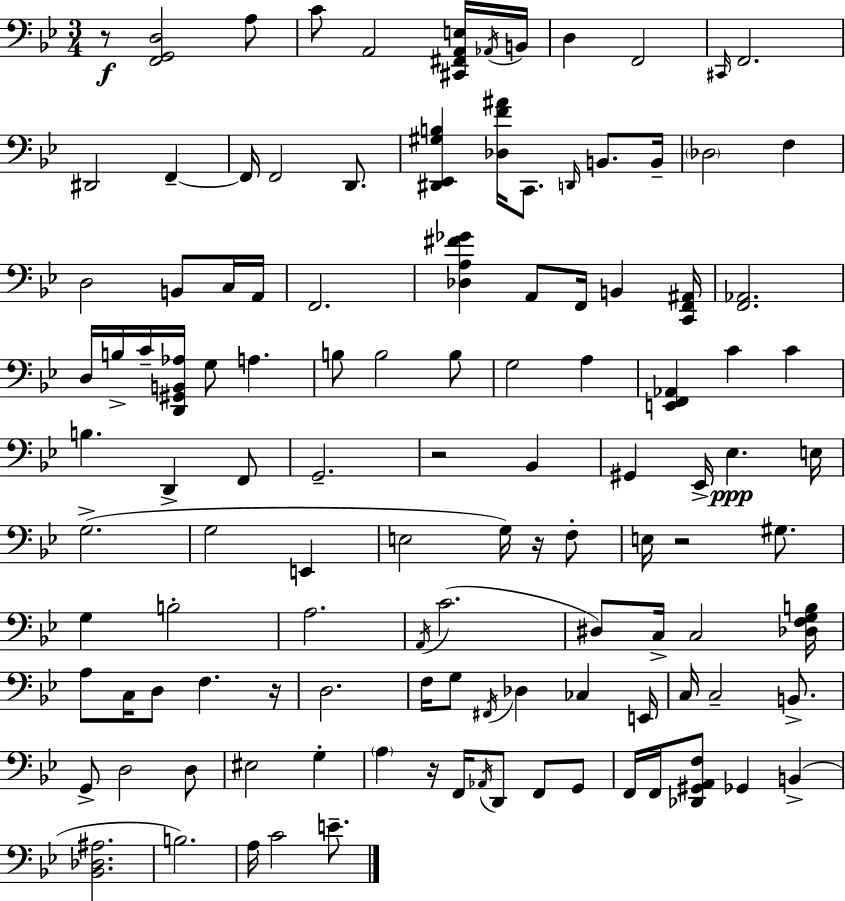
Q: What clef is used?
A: bass